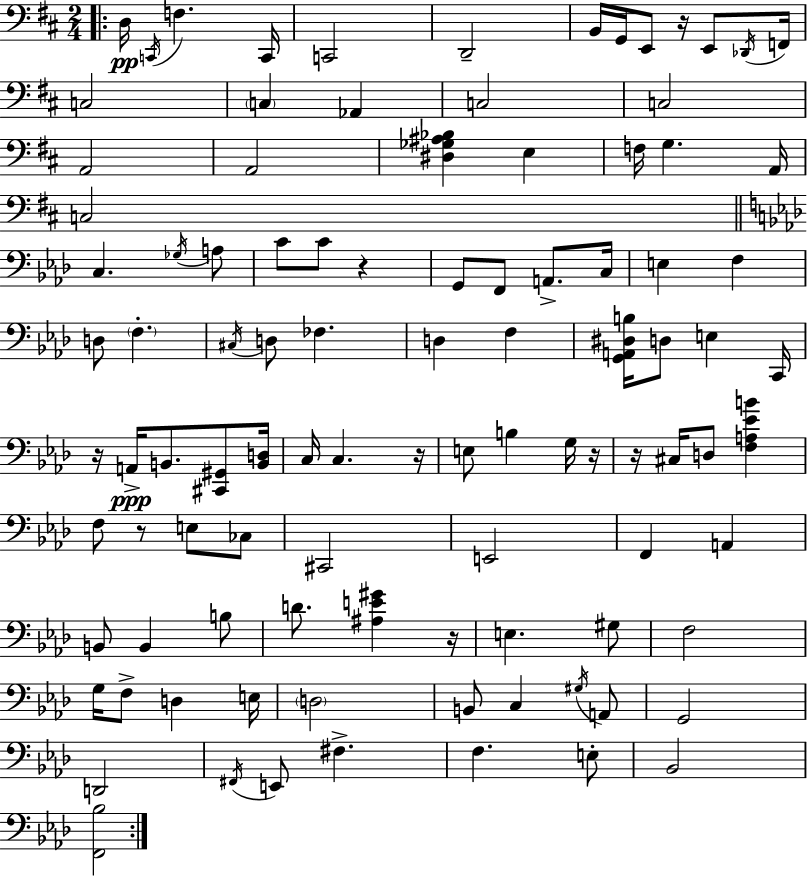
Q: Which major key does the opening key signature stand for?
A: D major